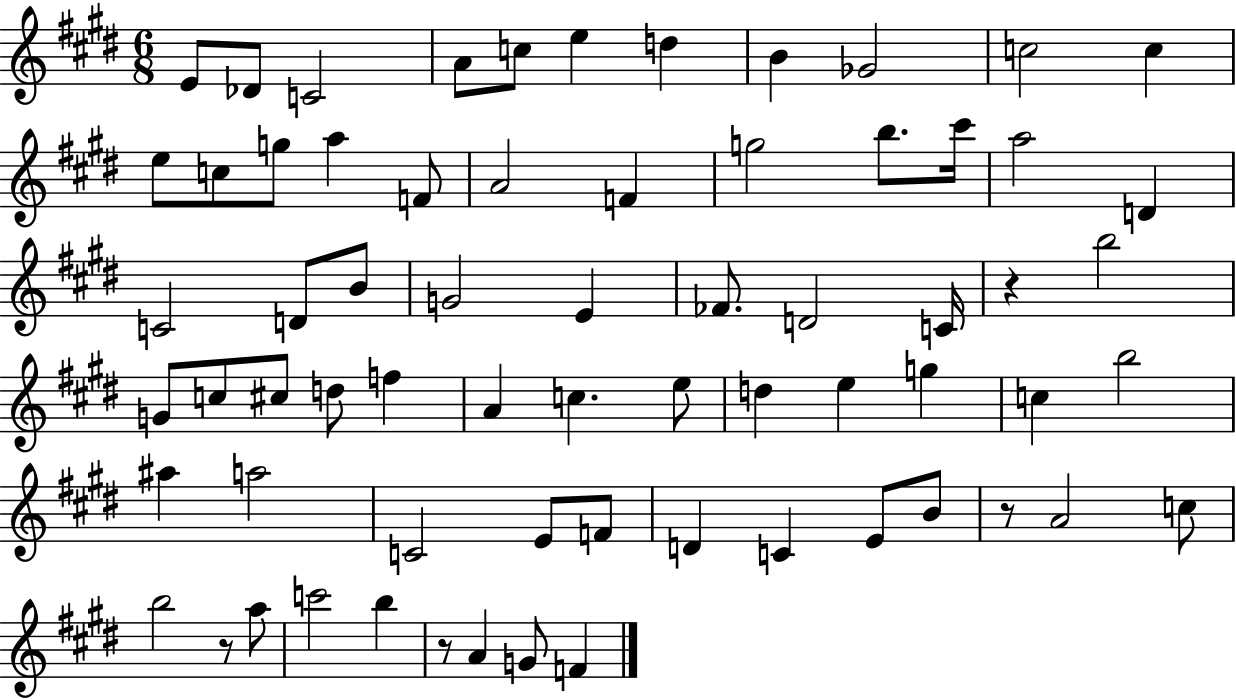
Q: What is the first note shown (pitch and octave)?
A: E4